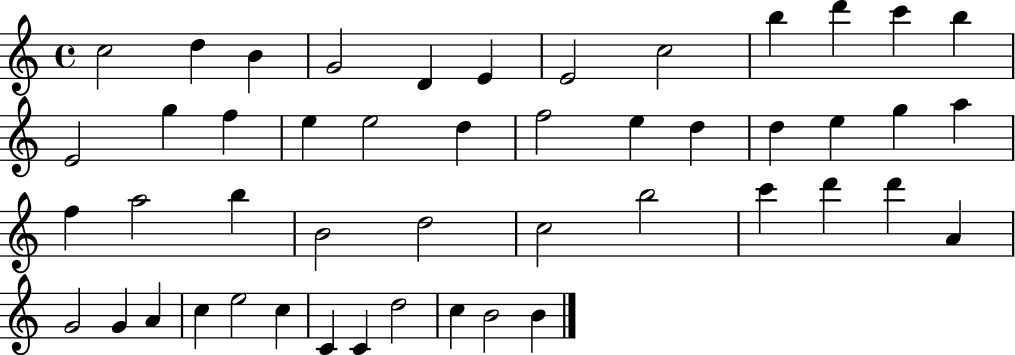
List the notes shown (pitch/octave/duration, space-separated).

C5/h D5/q B4/q G4/h D4/q E4/q E4/h C5/h B5/q D6/q C6/q B5/q E4/h G5/q F5/q E5/q E5/h D5/q F5/h E5/q D5/q D5/q E5/q G5/q A5/q F5/q A5/h B5/q B4/h D5/h C5/h B5/h C6/q D6/q D6/q A4/q G4/h G4/q A4/q C5/q E5/h C5/q C4/q C4/q D5/h C5/q B4/h B4/q